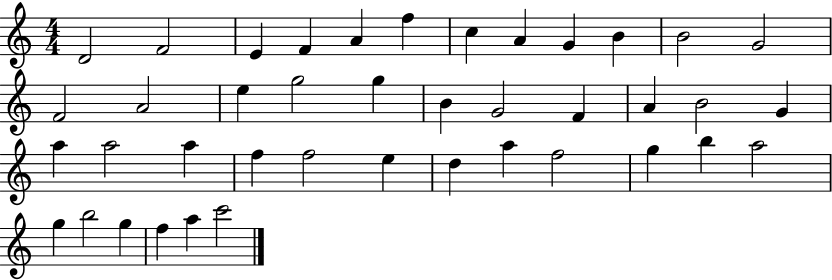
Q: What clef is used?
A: treble